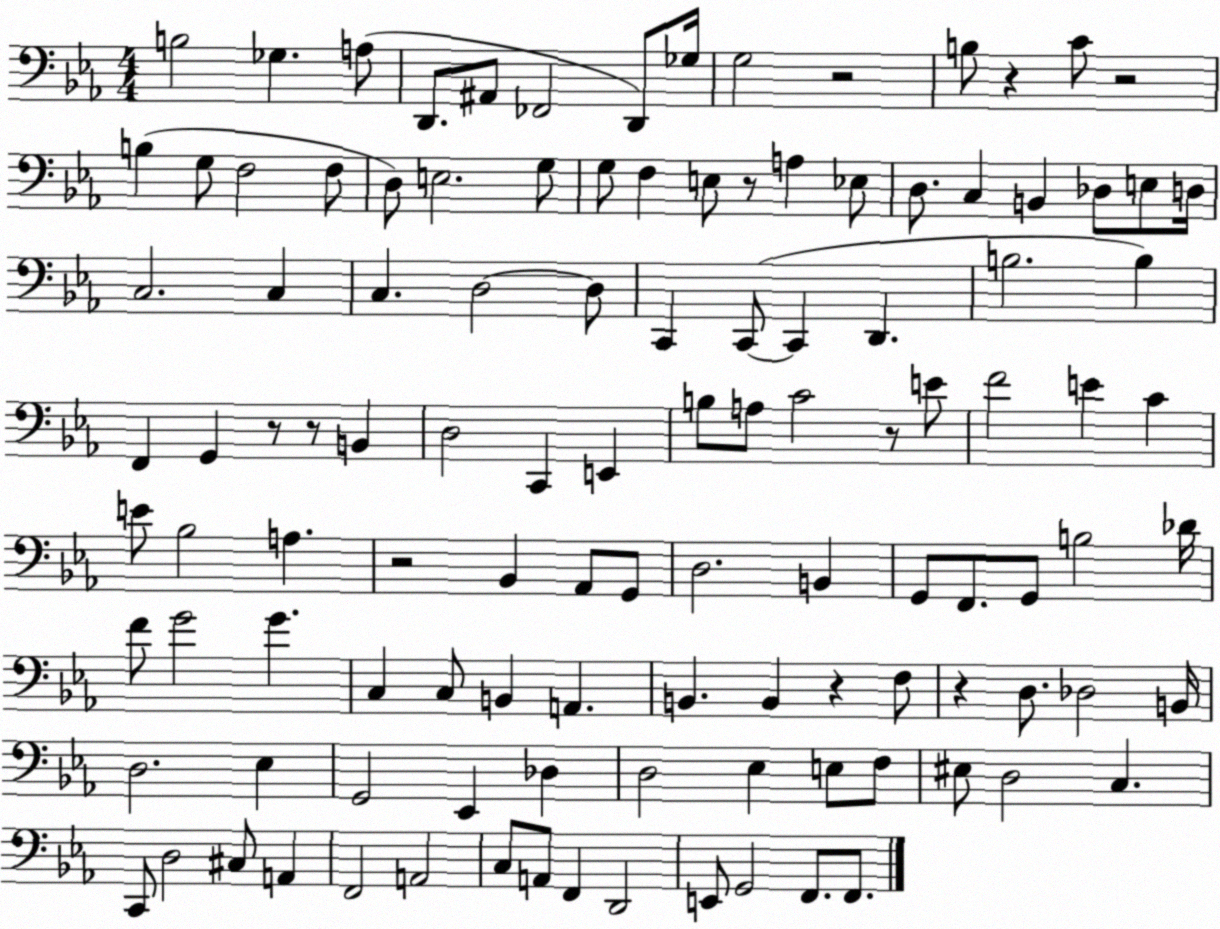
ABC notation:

X:1
T:
M:4/4
L:1/8
K:Eb clef=bass
=B,4 _G,3 (=A, | D,,3/2 ^A,, _F,,4 D,,) _G,/2 | G,4 z4 | =B, z2 C z4 |
(=B,2 G, F,4 F, | D,) =E,6 G, | G, F,2 =E, z =A,2 _E, | D,3/2 C,2 =B,,2 _D, =E, =D,/2 |
C,6 C,2 | C,3 D,4- D, | C,,2 (C,,- C,,2 D,,3 | =B,6 =B,2) |
F,,2 G,,2 z z =B,,2 | D,4 C,,2 =E,,2 | =B, =A, C4 z =E | F4 =E2 C2 |
=E B,4 =A,3 | z4 B,,2 A,, G,, | D,6 =B,,2 | G,, F,,3/2 G,, =B,4 _D/2 |
F G4 G3 | C,2 C, =B,,2 =A,,3 | =B,,3 =B,,2 z2 F, | z2 D,3/2 _D,4 =B,,/2 |
D,6 E,2 | G,,4 E,,2 _D,2 | D,4 E,2 =E, F, | ^E, D,4 C,3 |
C,, D,4 ^C, =A,,2 | F,,4 =A,,4 | C, =A,, F,,2 D,,4 | =E,, G,,4 F,,3/2 F,,3/2 |]